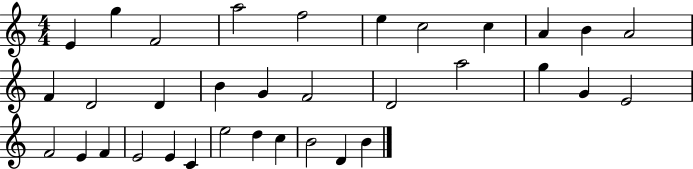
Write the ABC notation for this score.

X:1
T:
M:4/4
L:1/8
K:C
E2 g2 F4 | a4 f4 | e2 c4 c2 | A2 B2 A4 |
F2 D4 D2 | B2 G2 F4 | D4 a4 | g2 G2 E4 |
F4 E2 F2 | E4 E2 C2 | e4 d2 c2 | B4 D2 B2 |]